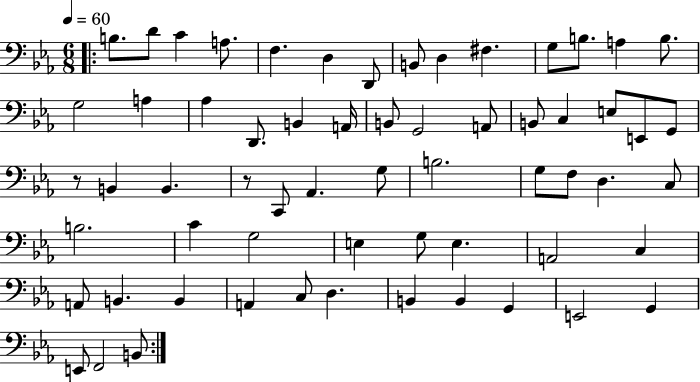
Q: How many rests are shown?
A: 2